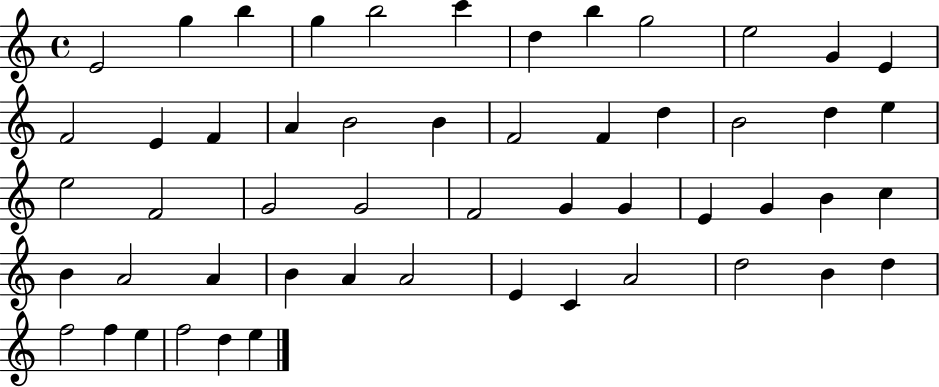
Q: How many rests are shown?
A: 0